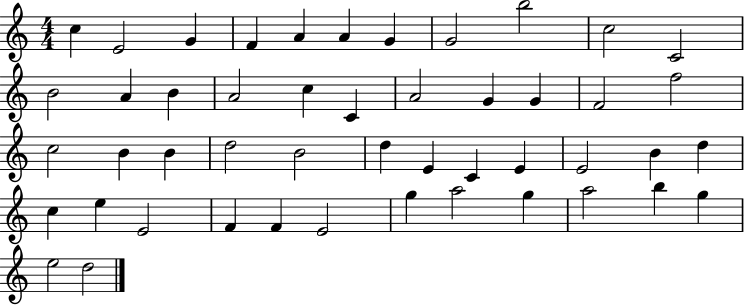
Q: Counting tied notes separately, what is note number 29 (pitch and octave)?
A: E4